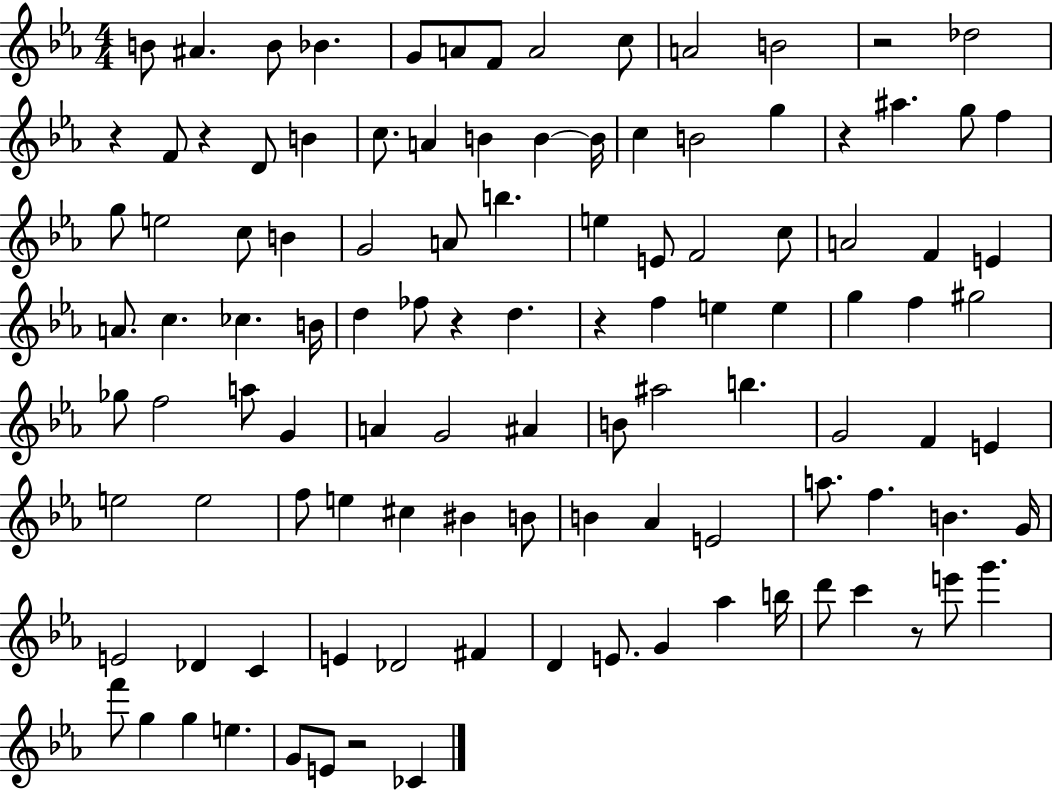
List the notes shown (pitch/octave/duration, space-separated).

B4/e A#4/q. B4/e Bb4/q. G4/e A4/e F4/e A4/h C5/e A4/h B4/h R/h Db5/h R/q F4/e R/q D4/e B4/q C5/e. A4/q B4/q B4/q B4/s C5/q B4/h G5/q R/q A#5/q. G5/e F5/q G5/e E5/h C5/e B4/q G4/h A4/e B5/q. E5/q E4/e F4/h C5/e A4/h F4/q E4/q A4/e. C5/q. Cb5/q. B4/s D5/q Fb5/e R/q D5/q. R/q F5/q E5/q E5/q G5/q F5/q G#5/h Gb5/e F5/h A5/e G4/q A4/q G4/h A#4/q B4/e A#5/h B5/q. G4/h F4/q E4/q E5/h E5/h F5/e E5/q C#5/q B#4/q B4/e B4/q Ab4/q E4/h A5/e. F5/q. B4/q. G4/s E4/h Db4/q C4/q E4/q Db4/h F#4/q D4/q E4/e. G4/q Ab5/q B5/s D6/e C6/q R/e E6/e G6/q. F6/e G5/q G5/q E5/q. G4/e E4/e R/h Cb4/q